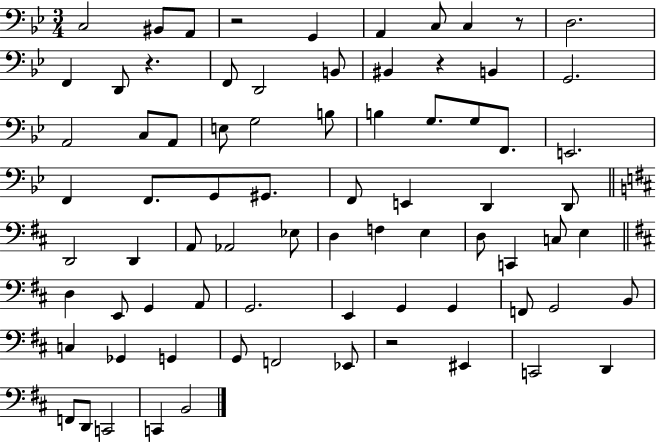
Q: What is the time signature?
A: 3/4